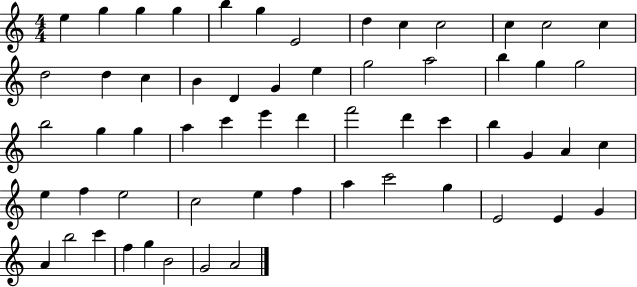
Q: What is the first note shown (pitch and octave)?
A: E5